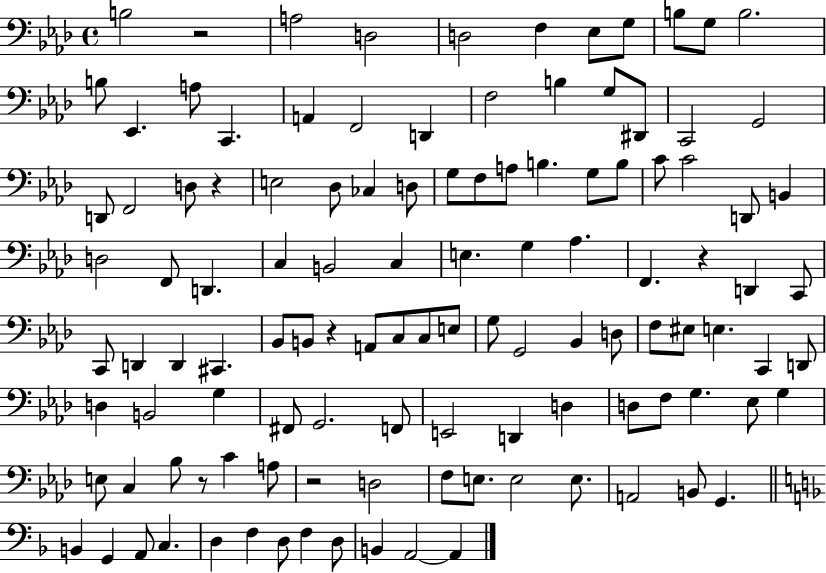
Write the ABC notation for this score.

X:1
T:
M:C
L:1/8
K:Ab clef=bass
=B,4 z4 | =A,4 =D,4 | =D,4 F,2 E, G, | =B, G, =B,6 |
=B, E,,3 =A, C,,3 | =A,,2 F,,4 =D,,2 | F,4 =B,2 G, ^D,, | C,,4 G,,4 |
=D,, F,,4 =D, z2 | =E,4 D, _C,2 =D, | G, F, =A, =B,3 G, =B, | C C4 =D,, =B,,2 |
=D,4 F,, =D,,3 | C,2 =B,,4 C,2 | =E,3 G,2 A,3 | F,,3 z2 =D,,2 C,, |
C,, =D,,2 =D,,2 ^C,,3 | B,, =B,, z2 =A,, C, C, =E, | G, G,,4 B,,2 =D, | F, ^E, =E,3 C,,2 =D,, |
=D,2 =B,,4 G,2 | ^F,, G,,6 =F,, | =E,,4 =D,,2 =D,2 | =D, F, G,3 E, G,2 |
=E, C,2 B, z C2 =A, | z4 =D,4 | F, =E,3/2 =E,4 =E,3/2 | =A,,4 =B,, G,,3 ||
K:F clef=bass
=B,,2 G,,2 A,, C,3 | D,2 F,2 D, F,2 D, | =B,,2 A,,4- A,,2 |]